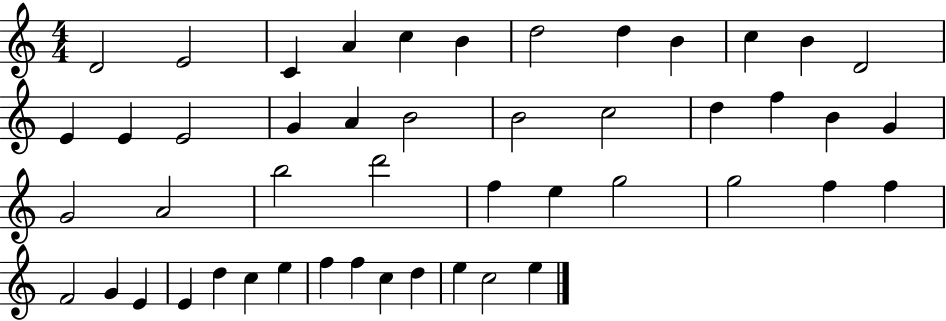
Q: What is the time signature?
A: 4/4